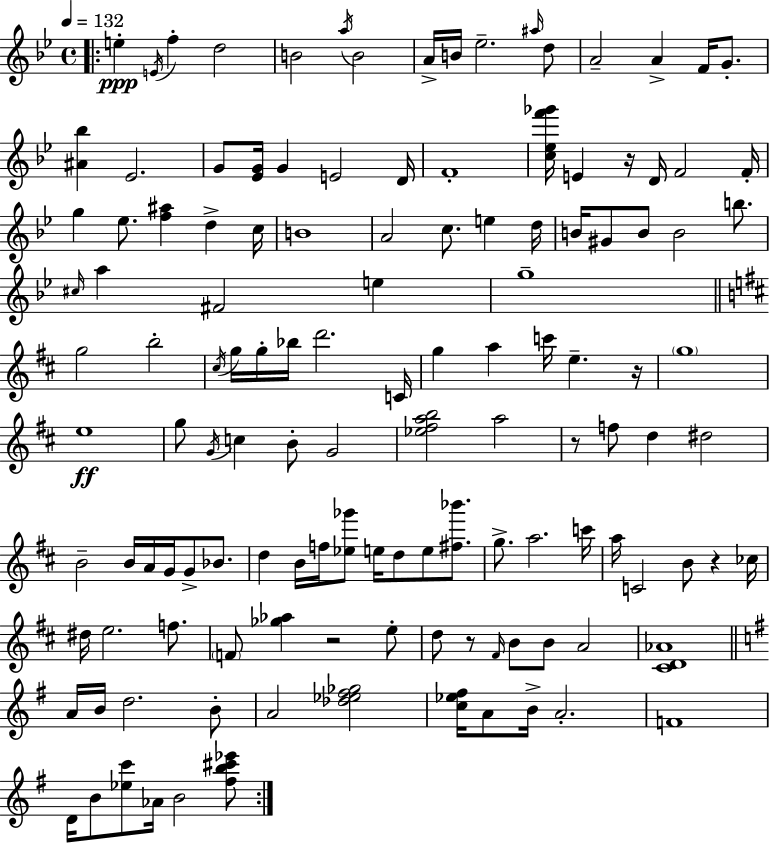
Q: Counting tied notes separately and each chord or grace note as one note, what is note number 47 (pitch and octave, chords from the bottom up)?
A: F#4